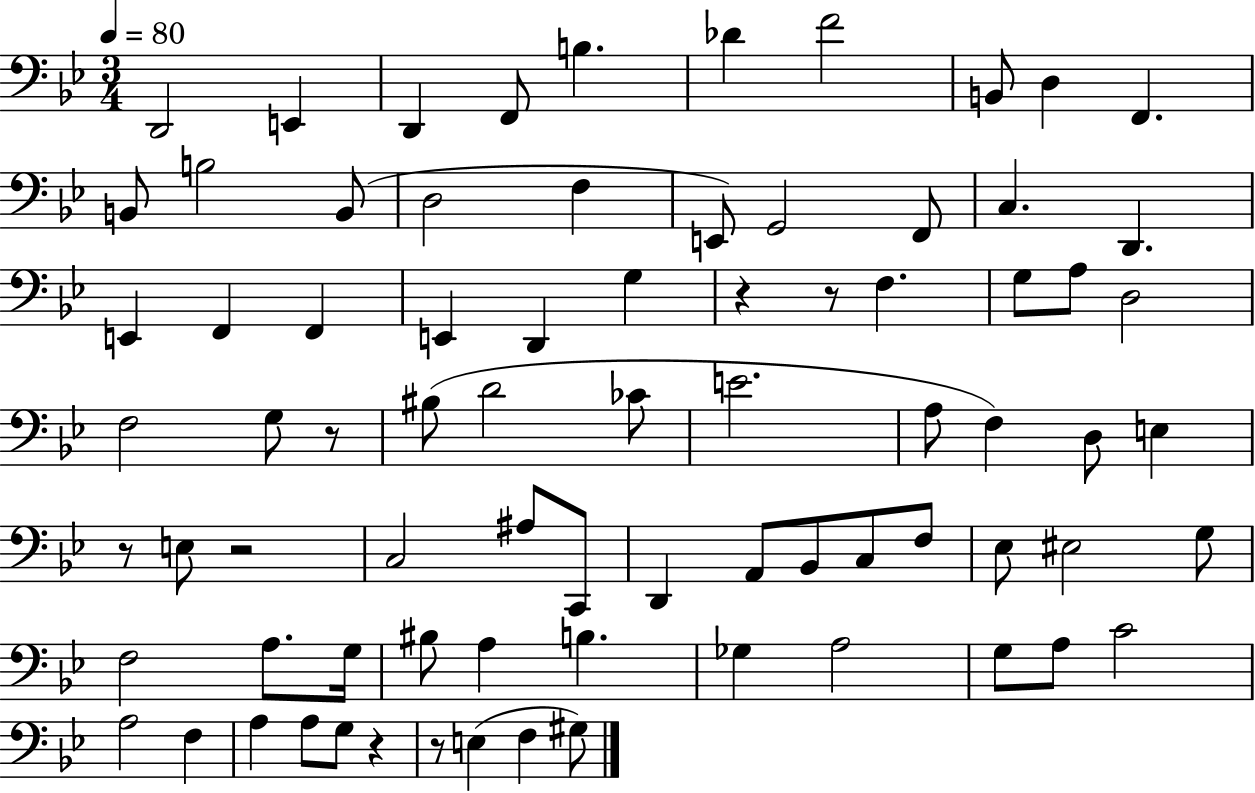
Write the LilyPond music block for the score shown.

{
  \clef bass
  \numericTimeSignature
  \time 3/4
  \key bes \major
  \tempo 4 = 80
  d,2 e,4 | d,4 f,8 b4. | des'4 f'2 | b,8 d4 f,4. | \break b,8 b2 b,8( | d2 f4 | e,8) g,2 f,8 | c4. d,4. | \break e,4 f,4 f,4 | e,4 d,4 g4 | r4 r8 f4. | g8 a8 d2 | \break f2 g8 r8 | bis8( d'2 ces'8 | e'2. | a8 f4) d8 e4 | \break r8 e8 r2 | c2 ais8 c,8 | d,4 a,8 bes,8 c8 f8 | ees8 eis2 g8 | \break f2 a8. g16 | bis8 a4 b4. | ges4 a2 | g8 a8 c'2 | \break a2 f4 | a4 a8 g8 r4 | r8 e4( f4 gis8) | \bar "|."
}